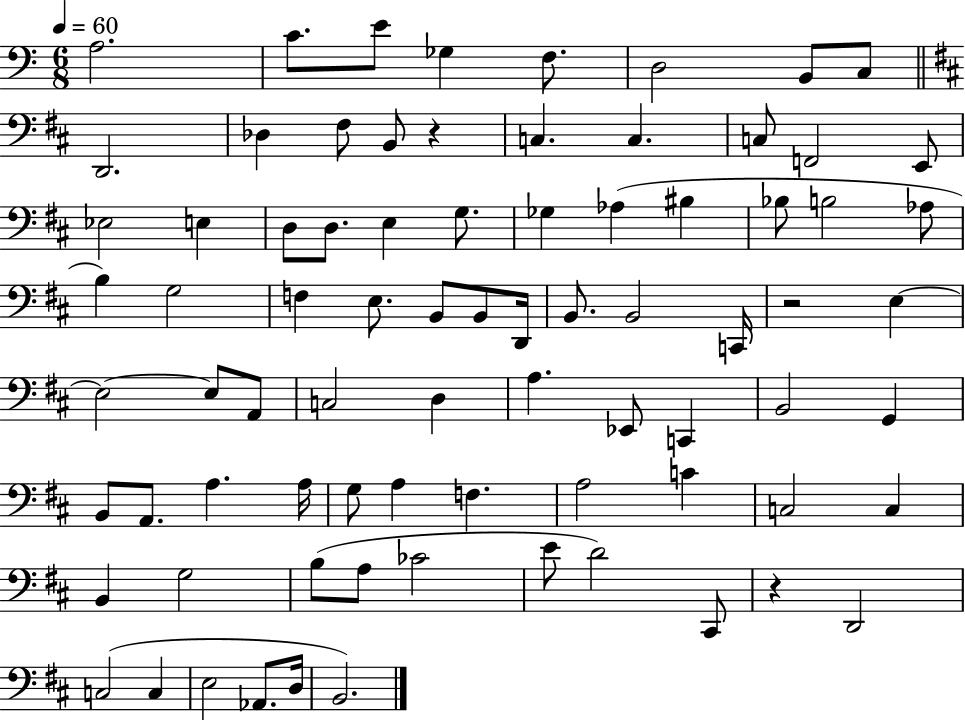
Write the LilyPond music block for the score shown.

{
  \clef bass
  \numericTimeSignature
  \time 6/8
  \key c \major
  \tempo 4 = 60
  a2. | c'8. e'8 ges4 f8. | d2 b,8 c8 | \bar "||" \break \key d \major d,2. | des4 fis8 b,8 r4 | c4. c4. | c8 f,2 e,8 | \break ees2 e4 | d8 d8. e4 g8. | ges4 aes4( bis4 | bes8 b2 aes8 | \break b4) g2 | f4 e8. b,8 b,8 d,16 | b,8. b,2 c,16 | r2 e4~ | \break e2~ e8 a,8 | c2 d4 | a4. ees,8 c,4 | b,2 g,4 | \break b,8 a,8. a4. a16 | g8 a4 f4. | a2 c'4 | c2 c4 | \break b,4 g2 | b8( a8 ces'2 | e'8 d'2) cis,8 | r4 d,2 | \break c2( c4 | e2 aes,8. d16 | b,2.) | \bar "|."
}